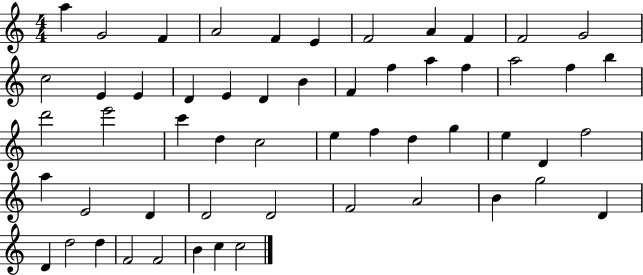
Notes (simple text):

A5/q G4/h F4/q A4/h F4/q E4/q F4/h A4/q F4/q F4/h G4/h C5/h E4/q E4/q D4/q E4/q D4/q B4/q F4/q F5/q A5/q F5/q A5/h F5/q B5/q D6/h E6/h C6/q D5/q C5/h E5/q F5/q D5/q G5/q E5/q D4/q F5/h A5/q E4/h D4/q D4/h D4/h F4/h A4/h B4/q G5/h D4/q D4/q D5/h D5/q F4/h F4/h B4/q C5/q C5/h